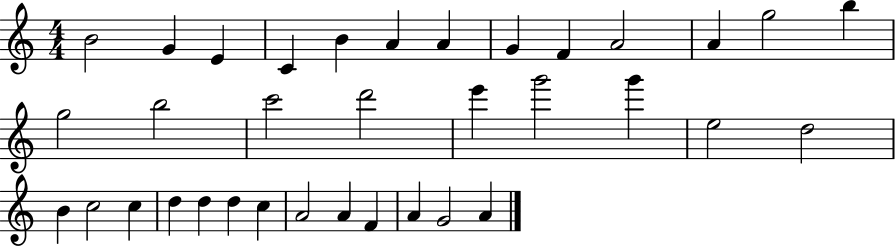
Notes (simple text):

B4/h G4/q E4/q C4/q B4/q A4/q A4/q G4/q F4/q A4/h A4/q G5/h B5/q G5/h B5/h C6/h D6/h E6/q G6/h G6/q E5/h D5/h B4/q C5/h C5/q D5/q D5/q D5/q C5/q A4/h A4/q F4/q A4/q G4/h A4/q